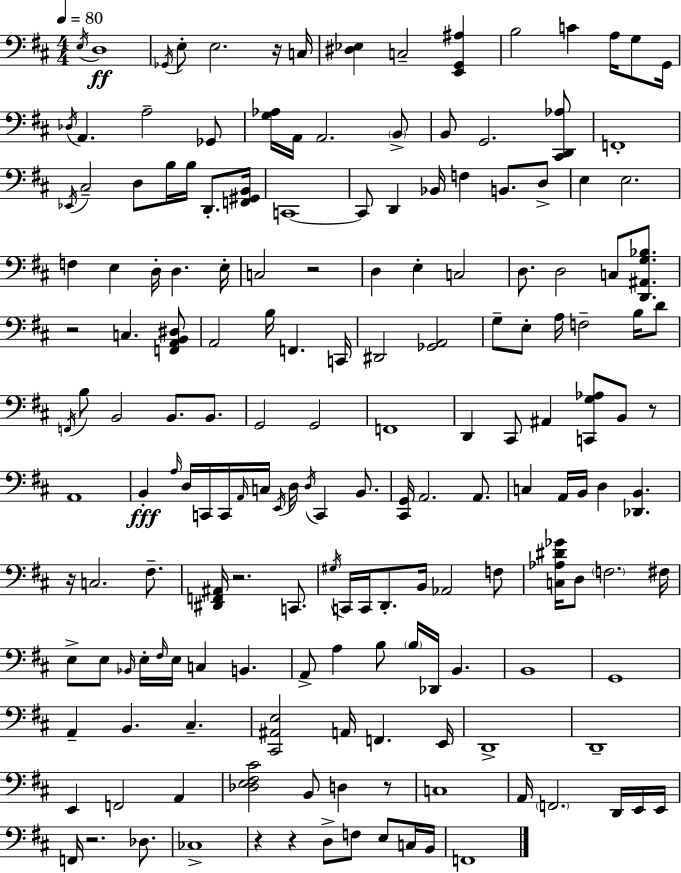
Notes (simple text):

{E3/s} D3/w {Gb2/s} E3/e E3/h. R/s C3/s [D#3,Eb3]/q C3/h [E2,G2,A#3]/q B3/h C4/q A3/s G3/e G2/s {Db3/s} A2/q. A3/h Gb2/e [G3,Ab3]/s A2/s A2/h. B2/e B2/e G2/h. [C#2,D2,Ab3]/e F2/w {Eb2/s} C#3/h D3/e B3/s B3/s D2/e. [F2,G#2,B2]/s C2/w C2/e D2/q Bb2/s F3/q B2/e. D3/e E3/q E3/h. F3/q E3/q D3/s D3/q. E3/s C3/h R/h D3/q E3/q C3/h D3/e. D3/h C3/e [D2,A#2,G3,Bb3]/e. R/h C3/q. [F2,A2,B2,D#3]/e A2/h B3/s F2/q. C2/s D#2/h [Gb2,A2]/h G3/e E3/e A3/s F3/h B3/s D4/e {F2/s} B3/e B2/h B2/e. B2/e. G2/h G2/h F2/w D2/q C#2/e A#2/q [C2,G3,Ab3]/e B2/e R/e A2/w B2/q {A3/s} D3/s C2/s C2/s {A2/s} C3/s {E2/s} D3/s {D3/s} C2/q B2/e. [C#2,G2]/s A2/h. A2/e. C3/q A2/s B2/s D3/q [Db2,B2]/q. R/s C3/h. F#3/e. [D#2,F2,A#2]/s R/h. C2/e. {G#3/s} C2/s C2/s D2/e. B2/s Ab2/h F3/e [C3,Ab3,D#4,Gb4]/s D3/e F3/h. F#3/s E3/e E3/e {Bb2/s} E3/s {F#3/s} E3/s C3/q B2/q. A2/e A3/q B3/e B3/s Db2/s B2/q. B2/w G2/w A2/q B2/q. C#3/q. [C#2,A#2,E3]/h A2/s F2/q. E2/s D2/w D2/w E2/q F2/h A2/q [Db3,E3,F#3,C#4]/h B2/e D3/q R/e C3/w A2/s F2/h. D2/s E2/s E2/s F2/s R/h. Db3/e. Cb3/w R/q R/q D3/e F3/e E3/e C3/s B2/s F2/w